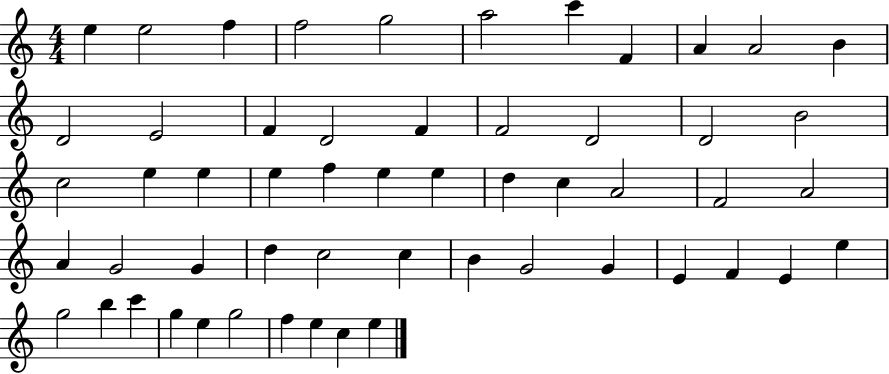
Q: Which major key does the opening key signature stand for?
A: C major